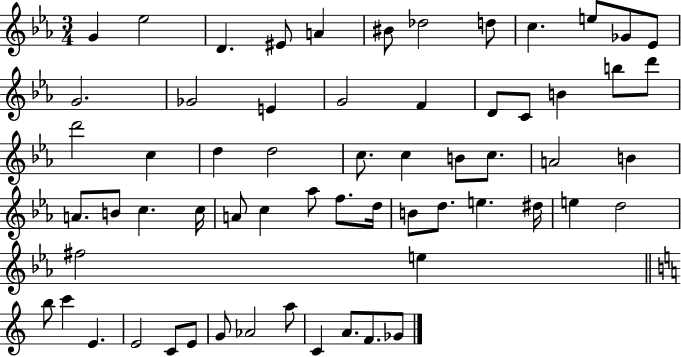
X:1
T:
M:3/4
L:1/8
K:Eb
G2 e4 | D3 ^E =A2 | ^B _d4 =d | c3 =e _G _E |
G6 | _G4 =E2 | G4 F2 | D C =B2 =b d' |
d'4 c2 | d2 d4 | c3/2 c2 =B c3/2 | =A4 =B2 |
=A3/2 =B c3 c/2 | =A c2 _a f3/2 d/2 | =B d3/2 =e3 ^d/2 | =e2 d4 |
^f4 =e2 ||
K:Am
b c'2 E3 | E4 C E | G _A4 =a | C2 A3/2 F3/2 _G |]